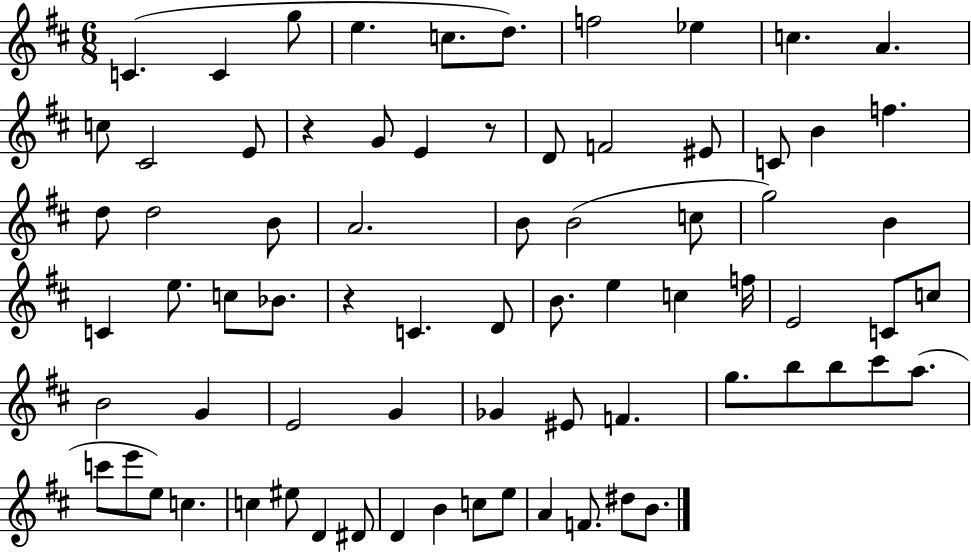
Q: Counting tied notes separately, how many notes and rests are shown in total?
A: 74